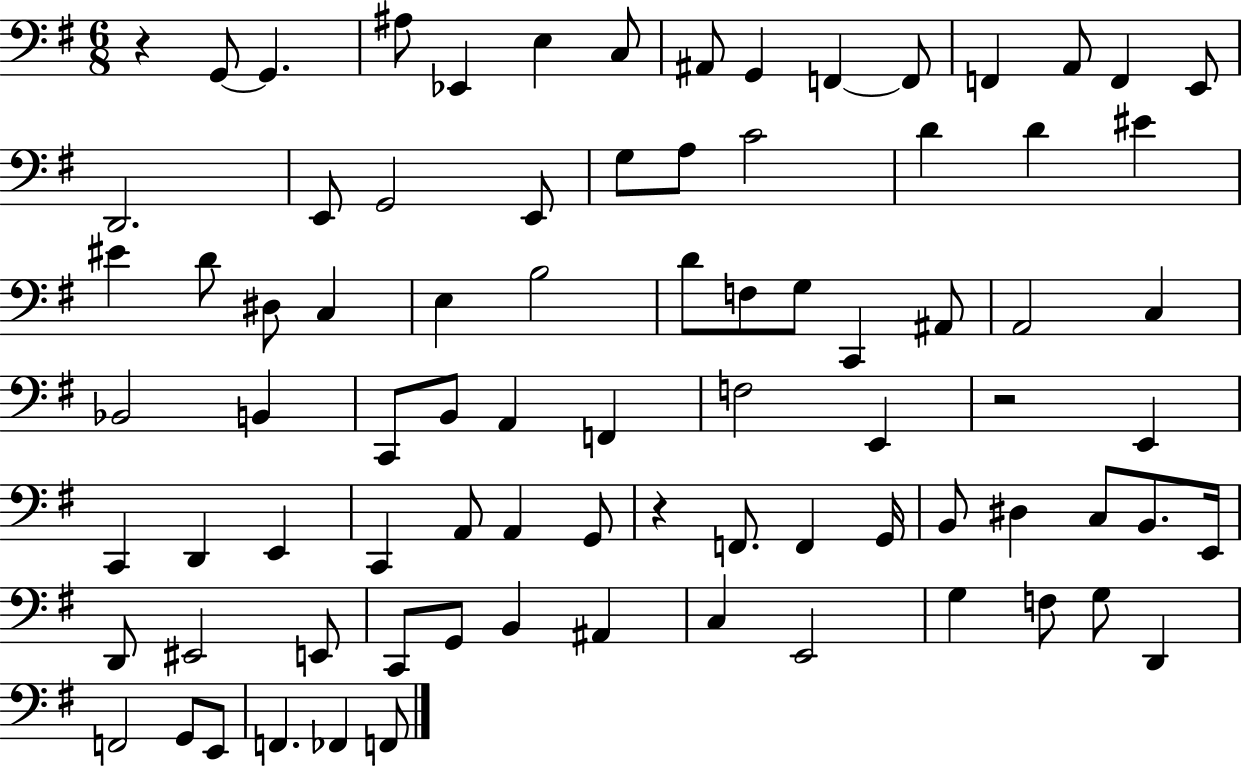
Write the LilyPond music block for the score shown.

{
  \clef bass
  \numericTimeSignature
  \time 6/8
  \key g \major
  r4 g,8~ g,4. | ais8 ees,4 e4 c8 | ais,8 g,4 f,4~ f,8 | f,4 a,8 f,4 e,8 | \break d,2. | e,8 g,2 e,8 | g8 a8 c'2 | d'4 d'4 eis'4 | \break eis'4 d'8 dis8 c4 | e4 b2 | d'8 f8 g8 c,4 ais,8 | a,2 c4 | \break bes,2 b,4 | c,8 b,8 a,4 f,4 | f2 e,4 | r2 e,4 | \break c,4 d,4 e,4 | c,4 a,8 a,4 g,8 | r4 f,8. f,4 g,16 | b,8 dis4 c8 b,8. e,16 | \break d,8 eis,2 e,8 | c,8 g,8 b,4 ais,4 | c4 e,2 | g4 f8 g8 d,4 | \break f,2 g,8 e,8 | f,4. fes,4 f,8 | \bar "|."
}